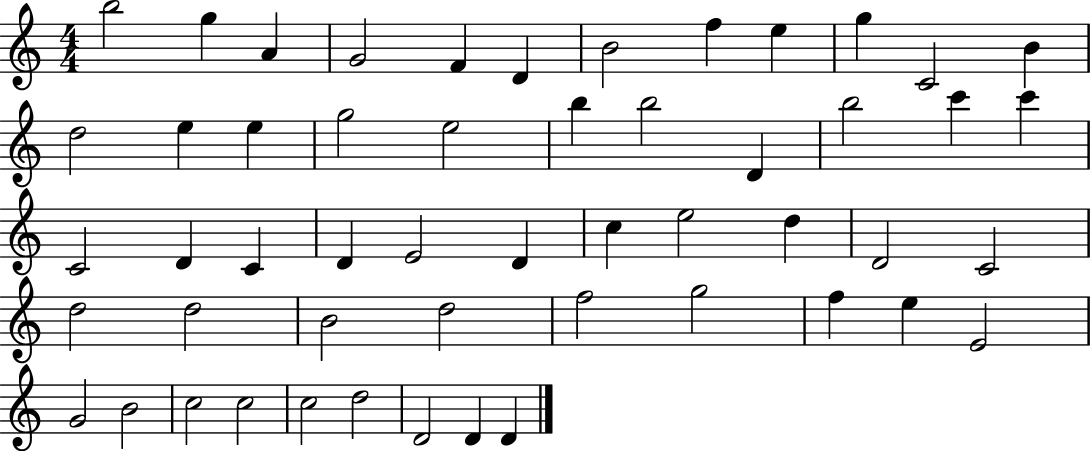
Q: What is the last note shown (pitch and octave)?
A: D4